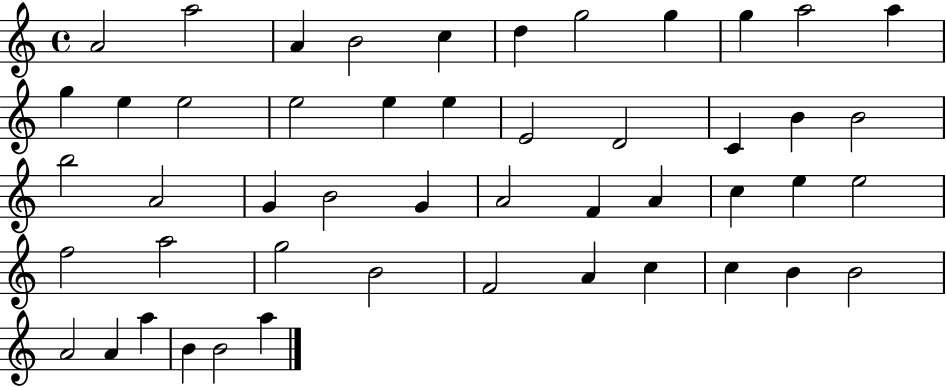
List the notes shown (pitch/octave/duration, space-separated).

A4/h A5/h A4/q B4/h C5/q D5/q G5/h G5/q G5/q A5/h A5/q G5/q E5/q E5/h E5/h E5/q E5/q E4/h D4/h C4/q B4/q B4/h B5/h A4/h G4/q B4/h G4/q A4/h F4/q A4/q C5/q E5/q E5/h F5/h A5/h G5/h B4/h F4/h A4/q C5/q C5/q B4/q B4/h A4/h A4/q A5/q B4/q B4/h A5/q